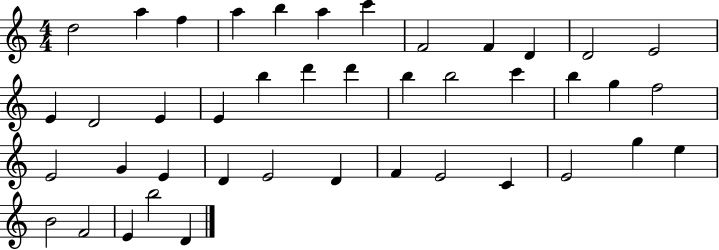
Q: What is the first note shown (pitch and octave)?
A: D5